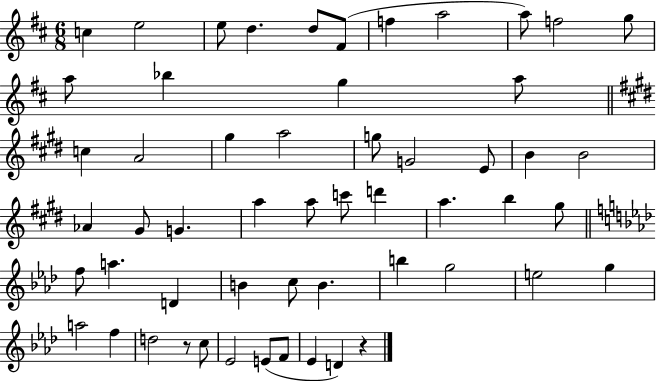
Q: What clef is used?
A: treble